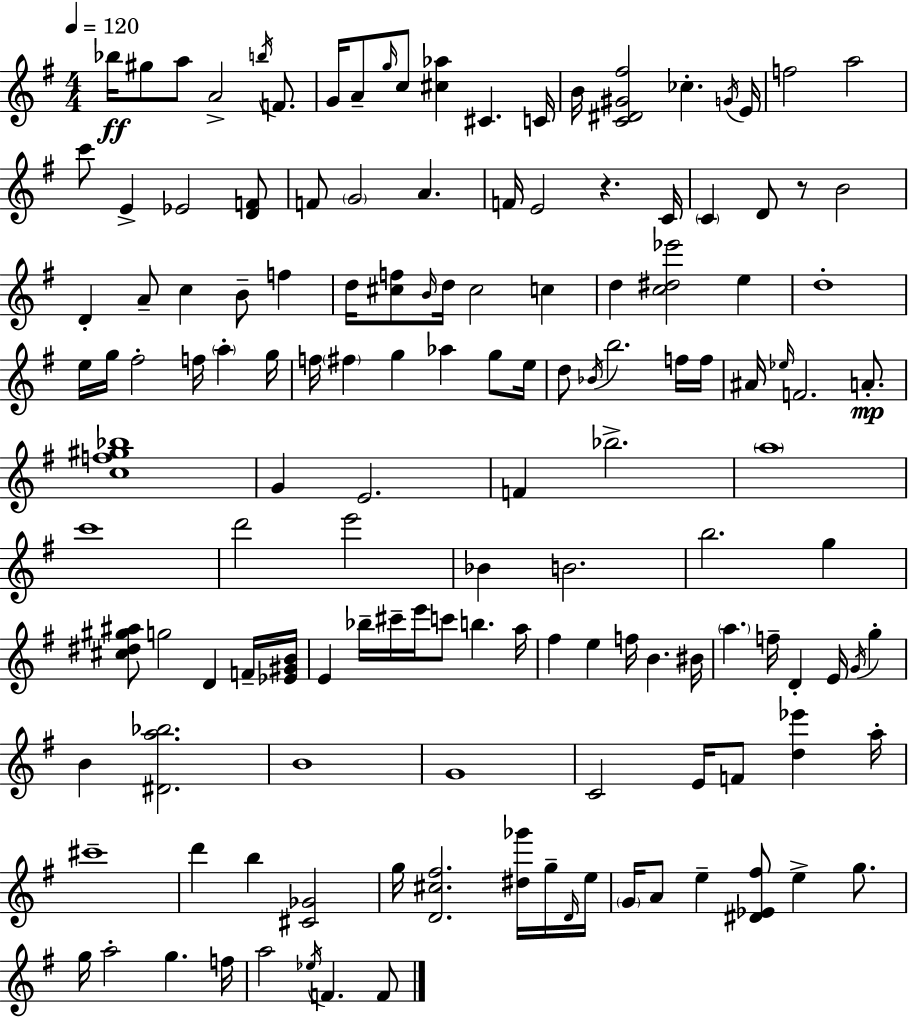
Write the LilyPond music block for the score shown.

{
  \clef treble
  \numericTimeSignature
  \time 4/4
  \key g \major
  \tempo 4 = 120
  bes''16\ff gis''8 a''8 a'2-> \acciaccatura { b''16 } f'8. | g'16 a'8-- \grace { g''16 } c''8 <cis'' aes''>4 cis'4. c'16 | b'16 <c' dis' gis' fis''>2 ces''4.-. \acciaccatura { g'16 } e'16 | f''2 a''2 | \break c'''8 e'4-> ees'2 <d' f'>8 | f'8 \parenthesize g'2 a'4. | f'16 e'2 r4. c'16 | \parenthesize c'4 d'8 r8 b'2 | \break d'4-. a'8-- c''4 b'8-- f''4 | d''16 <cis'' f''>8 \grace { b'16 } d''16 cis''2 c''4 | d''4 <c'' dis'' ees'''>2 e''4 | d''1-. | \break e''16 g''16 fis''2-. f''16 \parenthesize a''4-. g''16 | f''16 \parenthesize fis''4 g''4 aes''4 g''8 e''16 | d''8 \acciaccatura { bes'16 } b''2. f''16 f''16 | ais'16 \grace { ees''16 } f'2. a'8.-.\mp | \break <c'' f'' gis'' bes''>1 | g'4 e'2. | f'4 bes''2.-> | \parenthesize a''1 | \break c'''1 | d'''2 e'''2 | bes'4 b'2. | b''2. g''4 | \break <cis'' dis'' gis'' ais''>8 g''2 d'4 f'16-- <ees' gis' b'>16 | e'4 bes''16-- cis'''16-- e'''16 c'''8 b''4. a''16 | fis''4 e''4 f''16 b'4. bis'16 | \parenthesize a''4. f''16-- d'4-. e'16 \acciaccatura { g'16 } g''4-. | \break b'4 <dis' a'' bes''>2. | b'1 | g'1 | c'2 e'16 f'8 <d'' ees'''>4 a''16-. | \break cis'''1-- | d'''4 b''4 <cis' ges'>2 | g''16 <d' cis'' fis''>2. <dis'' ges'''>16 g''16-- \grace { d'16 } e''16 | \parenthesize g'16 a'8 e''4-- <dis' ees' fis''>8 e''4-> g''8. | \break g''16 a''2-. g''4. f''16 | a''2 \acciaccatura { ees''16 } f'4. f'8 | \bar "|."
}